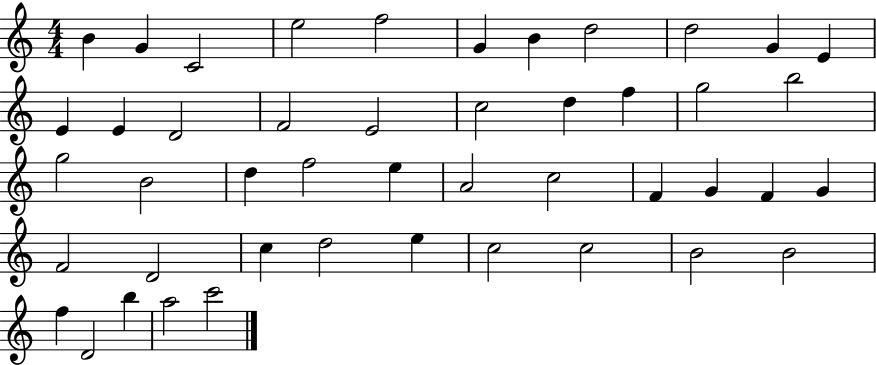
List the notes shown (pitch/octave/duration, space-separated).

B4/q G4/q C4/h E5/h F5/h G4/q B4/q D5/h D5/h G4/q E4/q E4/q E4/q D4/h F4/h E4/h C5/h D5/q F5/q G5/h B5/h G5/h B4/h D5/q F5/h E5/q A4/h C5/h F4/q G4/q F4/q G4/q F4/h D4/h C5/q D5/h E5/q C5/h C5/h B4/h B4/h F5/q D4/h B5/q A5/h C6/h